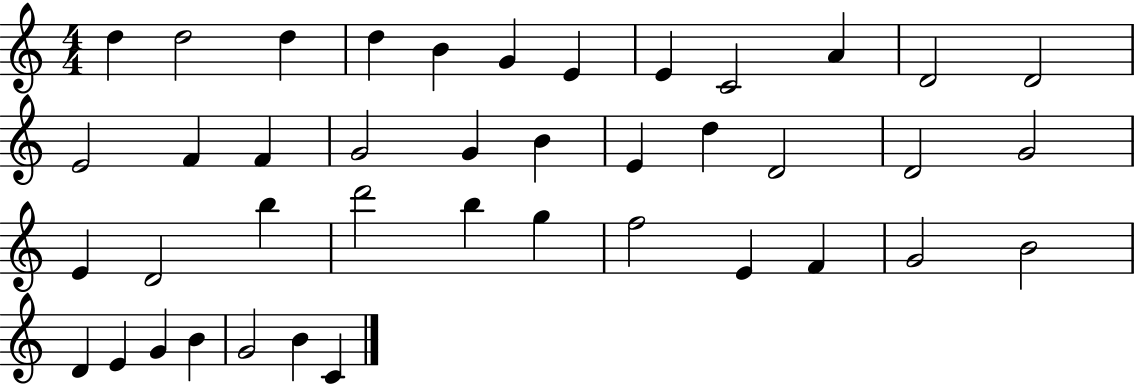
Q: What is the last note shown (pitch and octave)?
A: C4